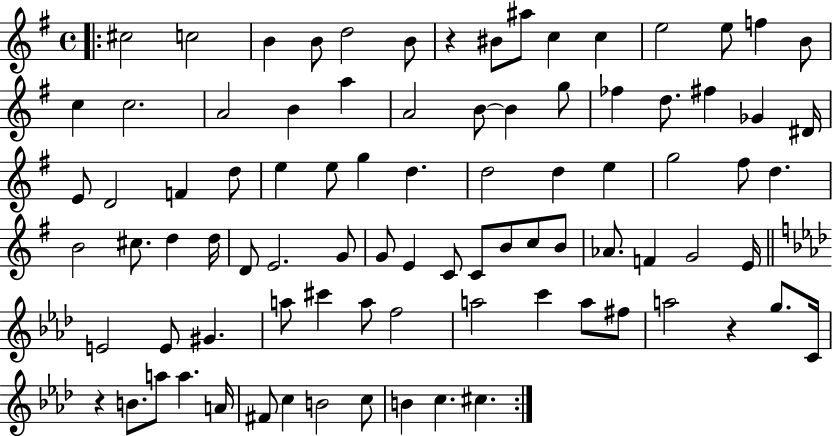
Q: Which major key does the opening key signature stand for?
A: G major